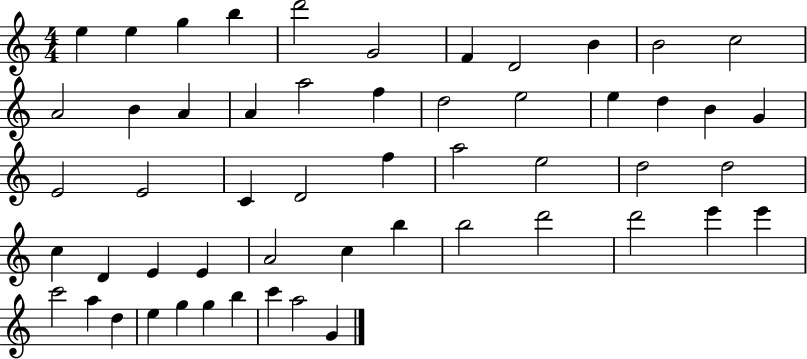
{
  \clef treble
  \numericTimeSignature
  \time 4/4
  \key c \major
  e''4 e''4 g''4 b''4 | d'''2 g'2 | f'4 d'2 b'4 | b'2 c''2 | \break a'2 b'4 a'4 | a'4 a''2 f''4 | d''2 e''2 | e''4 d''4 b'4 g'4 | \break e'2 e'2 | c'4 d'2 f''4 | a''2 e''2 | d''2 d''2 | \break c''4 d'4 e'4 e'4 | a'2 c''4 b''4 | b''2 d'''2 | d'''2 e'''4 e'''4 | \break c'''2 a''4 d''4 | e''4 g''4 g''4 b''4 | c'''4 a''2 g'4 | \bar "|."
}